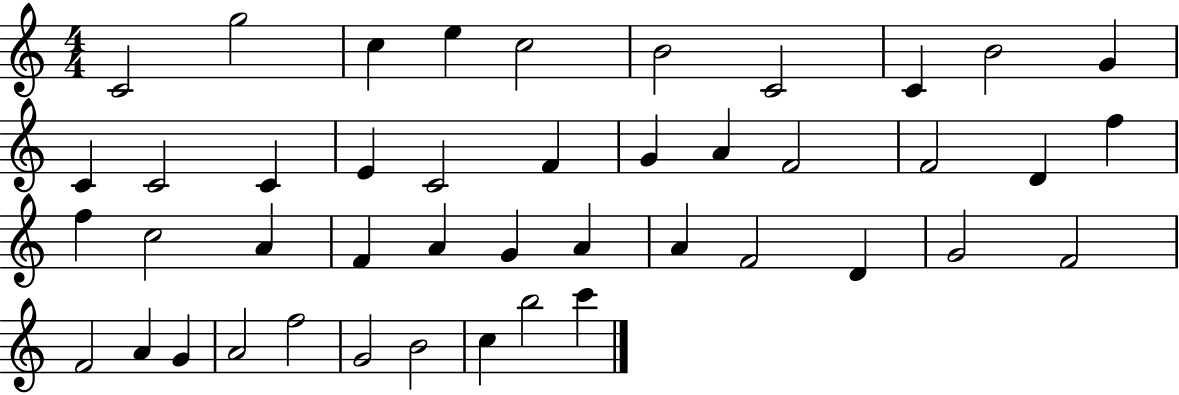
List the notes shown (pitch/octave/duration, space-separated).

C4/h G5/h C5/q E5/q C5/h B4/h C4/h C4/q B4/h G4/q C4/q C4/h C4/q E4/q C4/h F4/q G4/q A4/q F4/h F4/h D4/q F5/q F5/q C5/h A4/q F4/q A4/q G4/q A4/q A4/q F4/h D4/q G4/h F4/h F4/h A4/q G4/q A4/h F5/h G4/h B4/h C5/q B5/h C6/q